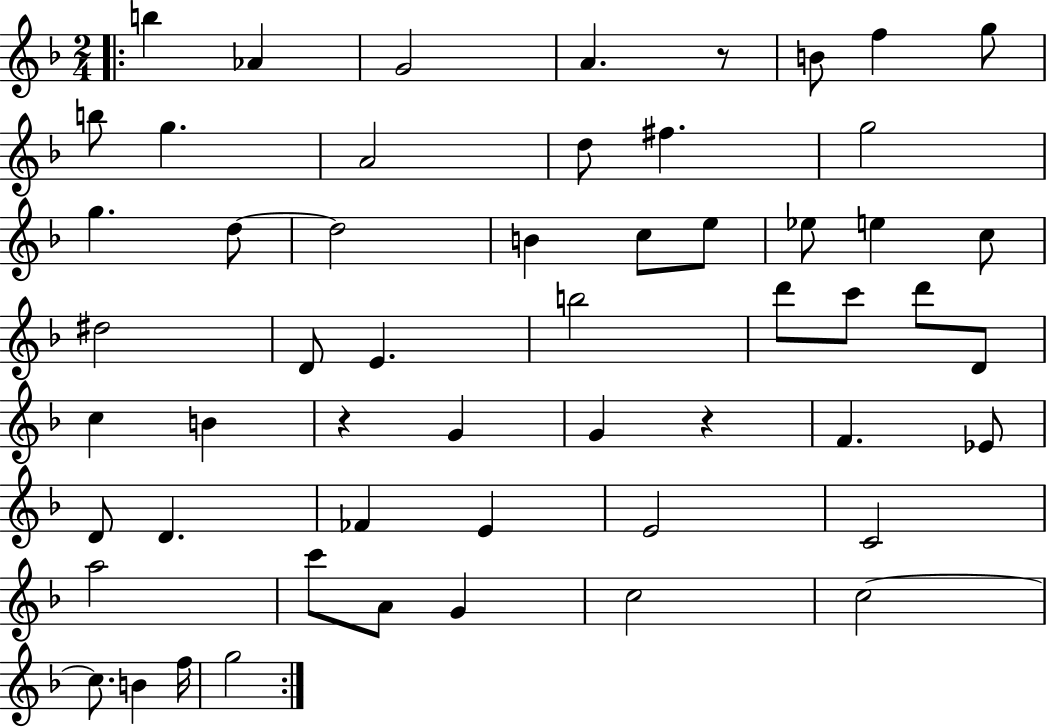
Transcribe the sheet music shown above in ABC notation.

X:1
T:
M:2/4
L:1/8
K:F
|: =b2 _A2 | G4 | A3 z | =B f2 g |
=b g3 | A4 | d ^f3 | g4 |
g3 d- | d4 | =B2 c e | _e =e2 c |
^d4 | D E3 | =b4 | d' c' d' D |
c2 =B2 | z2 G2 | G2 z2 | F3 _E |
D D3 | _F2 E2 | E4 | C4 |
a4 | c' A G2 | c4 | c4- |
c3/2 =B2 f/2 | g4 :|